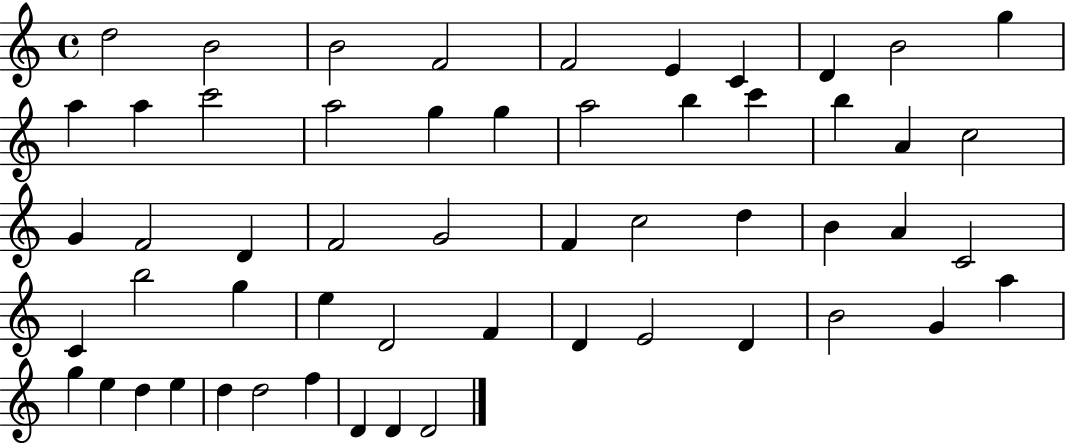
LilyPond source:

{
  \clef treble
  \time 4/4
  \defaultTimeSignature
  \key c \major
  d''2 b'2 | b'2 f'2 | f'2 e'4 c'4 | d'4 b'2 g''4 | \break a''4 a''4 c'''2 | a''2 g''4 g''4 | a''2 b''4 c'''4 | b''4 a'4 c''2 | \break g'4 f'2 d'4 | f'2 g'2 | f'4 c''2 d''4 | b'4 a'4 c'2 | \break c'4 b''2 g''4 | e''4 d'2 f'4 | d'4 e'2 d'4 | b'2 g'4 a''4 | \break g''4 e''4 d''4 e''4 | d''4 d''2 f''4 | d'4 d'4 d'2 | \bar "|."
}